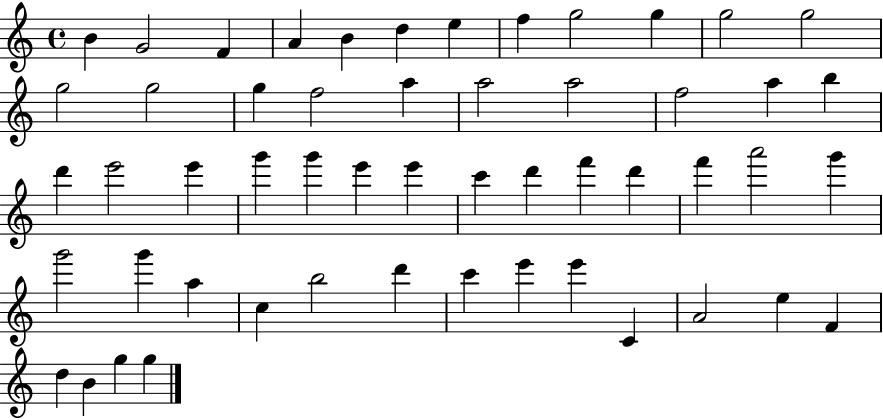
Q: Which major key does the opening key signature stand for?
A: C major